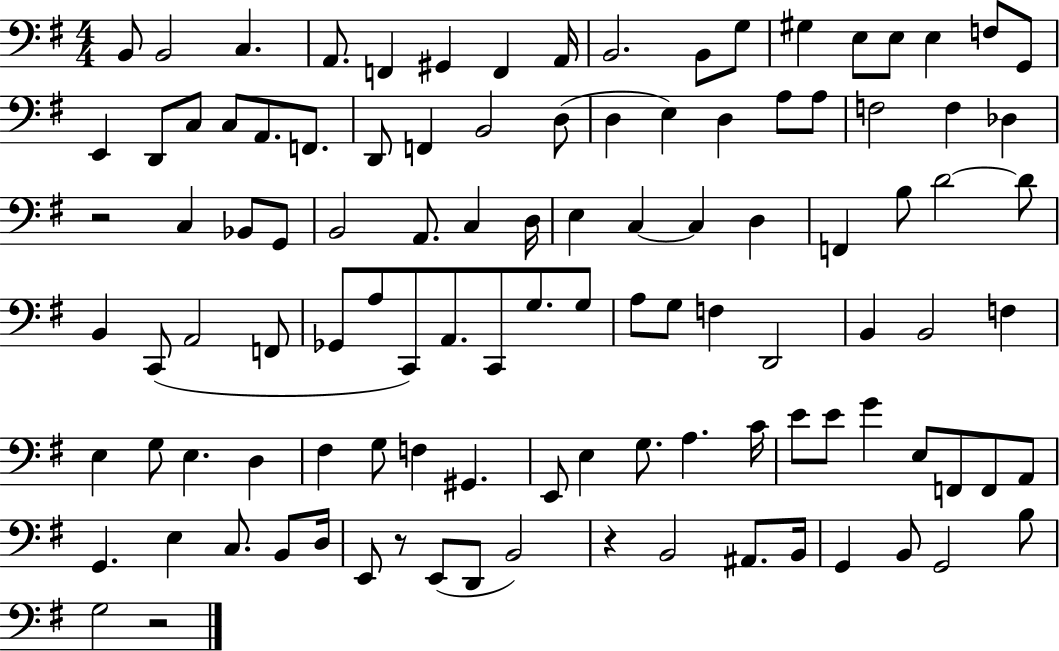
X:1
T:
M:4/4
L:1/8
K:G clef=bass
B,, B,,4 C,3 | A,,3/2 =F,,2 ^G,,2 =F,,2 A,,/2 | B,,6 B,, G, | ^G,2 E, E, E,2 =F, =G,, |
E,,2 D,, C, C, A,,3/2 =F,,3/2 | D,, =F,,2 B,,4 (D, | D,2 E,2) D,2 A, A, | =F,4 =F,2 _D,2 |
z4 C,2 _B,, G,, | B,,4 A,,3/2 C,2 D,/2 | E,2 C,2- C,2 D,2 | =F,,2 B, D4- D |
B,,2 (C,, A,,4 =F,, | _G,, A, C,,) A,,3/2 C,, =G,3/2 =G, | A, G, =F,2 D,,4 | B,,2 B,,4 =F,2 |
E,2 G, E,3 D,2 | F,2 G, =F,2 ^G,,3 | E,, E,2 G,3/2 A,3 C/2 | E E G2 E, =F,, =F,, A,, |
G,,3 E,2 C,3/2 B,, D,/2 | E,, z (E,, D,, B,,4) | z2 B,,4 ^A,,3/2 B,,/2 | G,,2 B,, G,,4 B, |
G,4 z4 |]